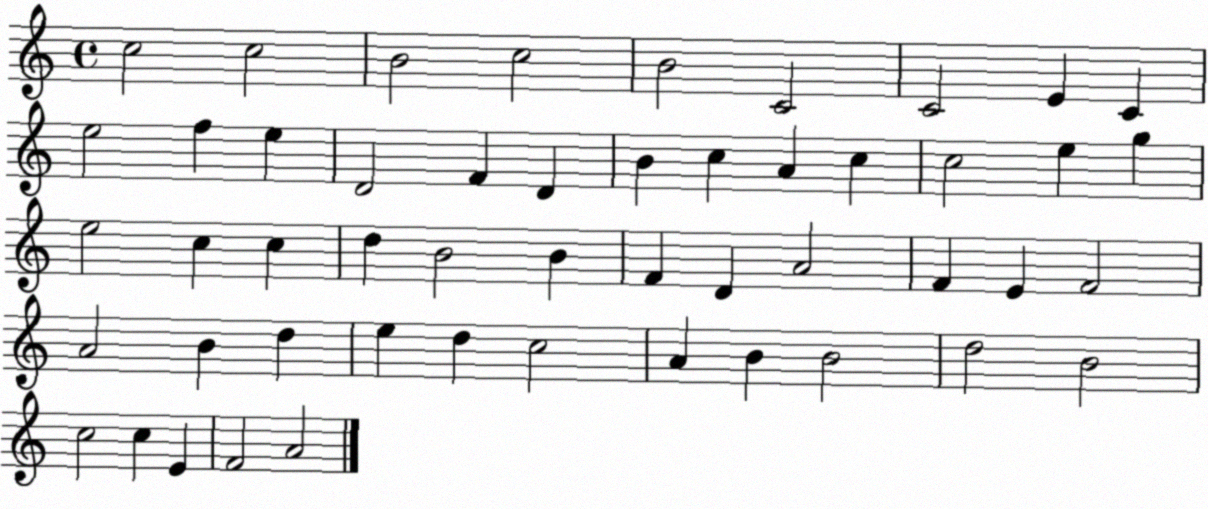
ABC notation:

X:1
T:
M:C
L:1/8
K:C
c4 c4 | B4 c4 | B4 C4 | C4 E2 C2 |
e4 f2 e2 | D4 F2 D2 | B2 c2 A2 c2 | c4 e2 g2 |
e4 c2 c2 | d2 B4 B2 | F2 D2 A4 | F2 E2 F4 |
A4 B2 d2 | e2 d2 c4 | A2 B2 B4 | d4 B4 |
c4 c2 E2 | F4 A4 |]